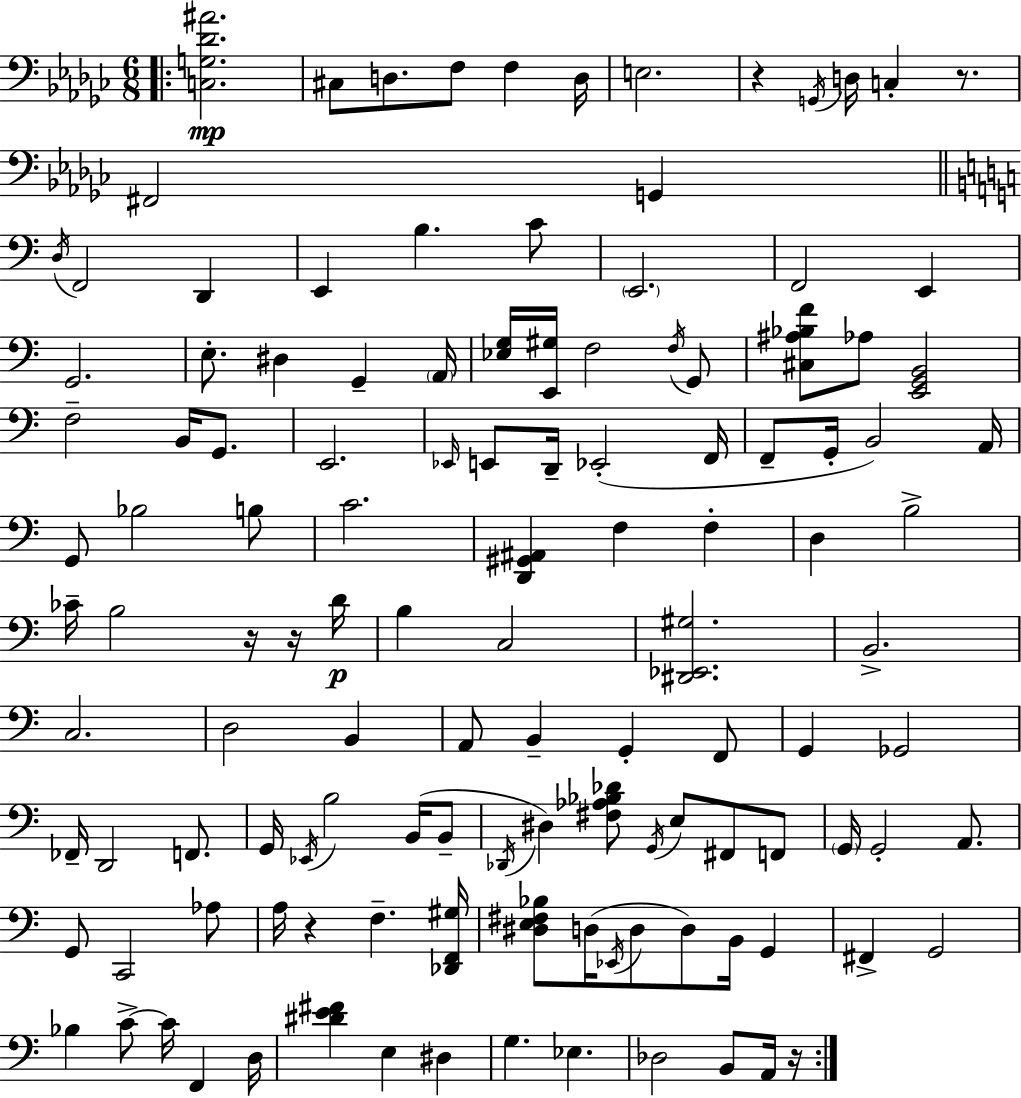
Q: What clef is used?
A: bass